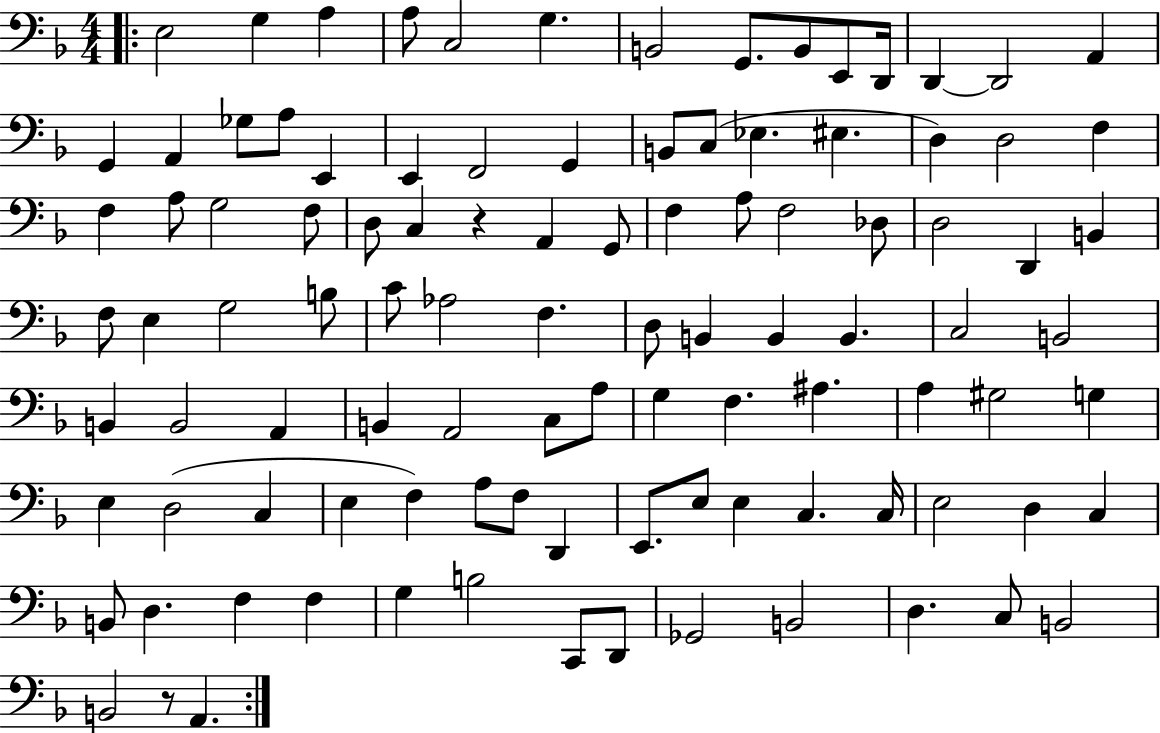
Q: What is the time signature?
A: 4/4